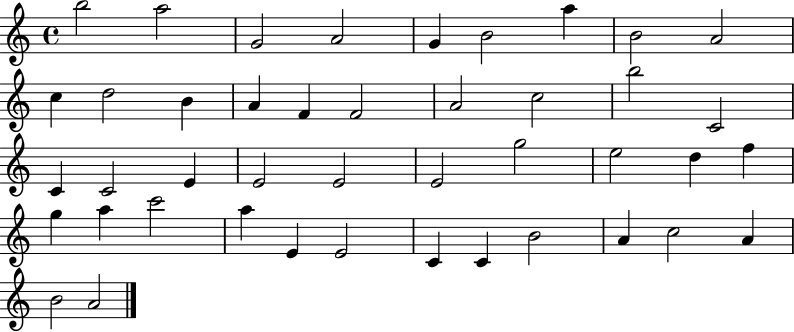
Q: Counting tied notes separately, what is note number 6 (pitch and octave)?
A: B4